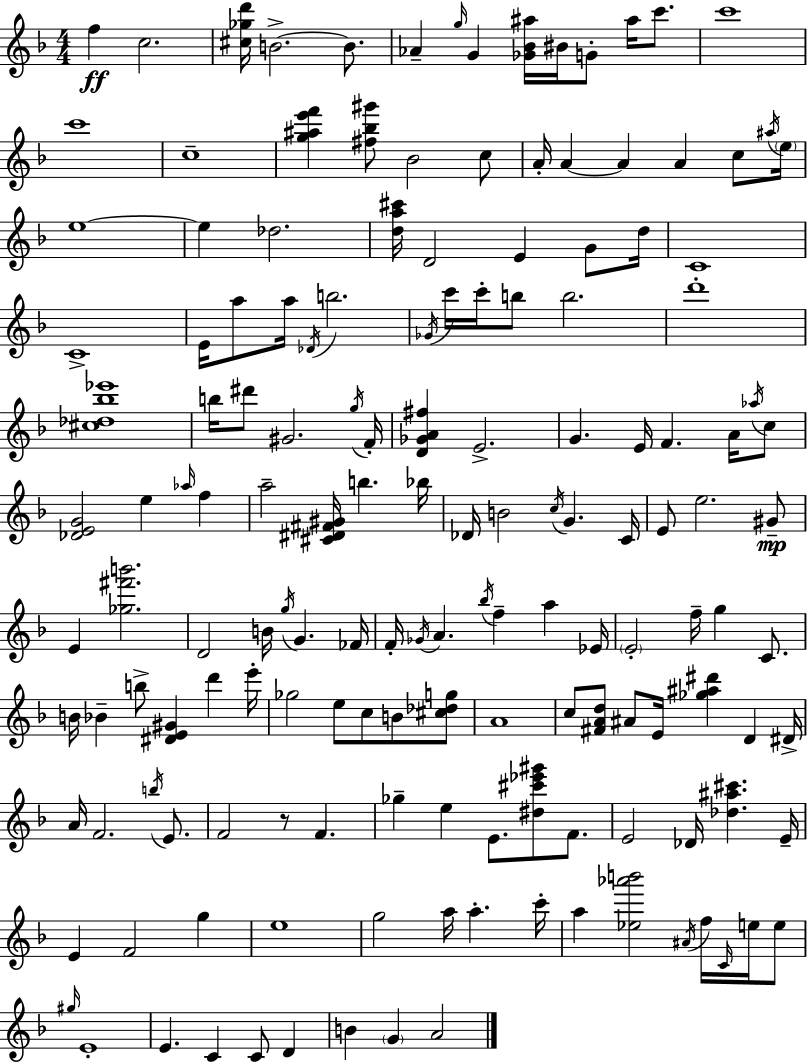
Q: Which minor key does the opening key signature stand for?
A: D minor